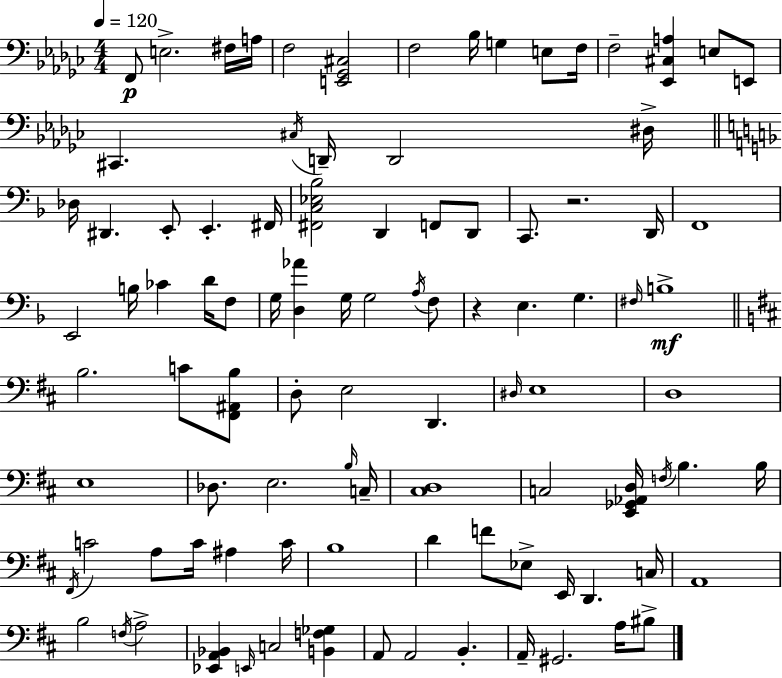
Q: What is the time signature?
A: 4/4